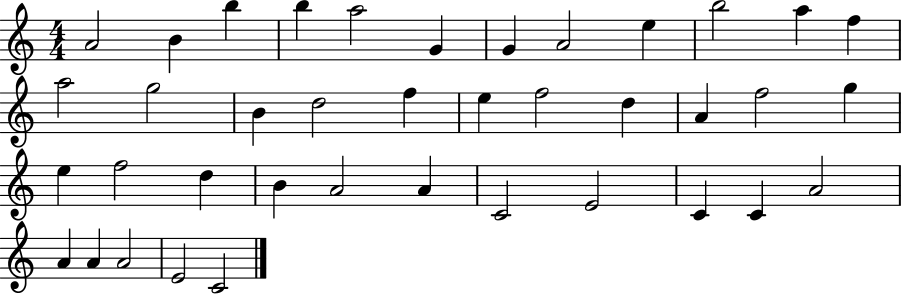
X:1
T:
M:4/4
L:1/8
K:C
A4 B2 b2 | b2 a4 G2 | G2 A4 e2 | b4 a2 f2 |
a4 g4 | B2 d4 f2 | e2 f4 d2 | A2 f4 g2 |
e2 f4 d2 | B2 A4 A2 | C4 E4 | C2 C2 A4 |
A2 A2 A4 | E4 C4 |]